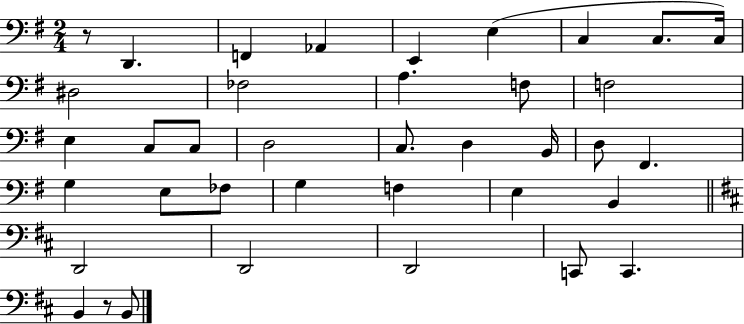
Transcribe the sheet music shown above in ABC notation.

X:1
T:
M:2/4
L:1/8
K:G clef=bass
z D,,3 | =F,,2 _A,,2 | E,,2 (E,2 | C,2 C,3/2 C,/2) |
^D,4 | _F,4 | A,3 =F, | =F,4 |
E,2 C, C, | D,4 | C,3/2 D,2 B,,/2 | D, F,,3 |
G,2 E, _F, | G,2 =F,2 | E,2 B,,2 ||
K:Bm clef=bass
D,,4 | D,,4 | D,,4 | =C,, =C,,3 |
B,,2 z B,, |]